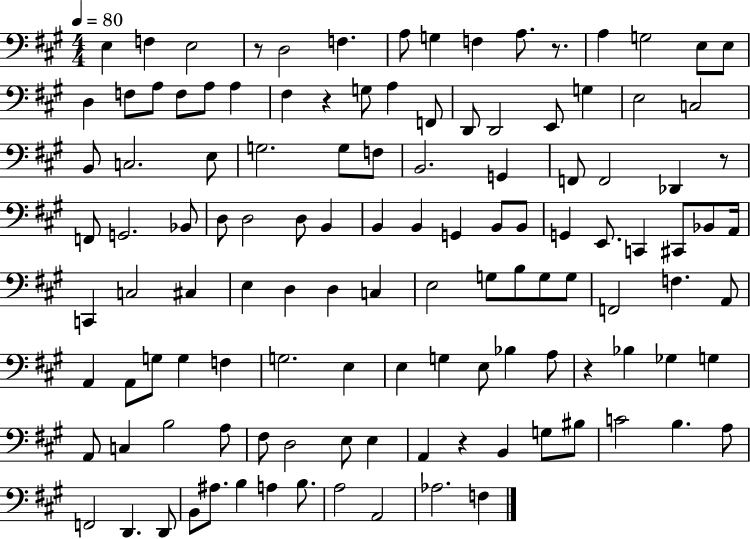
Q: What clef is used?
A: bass